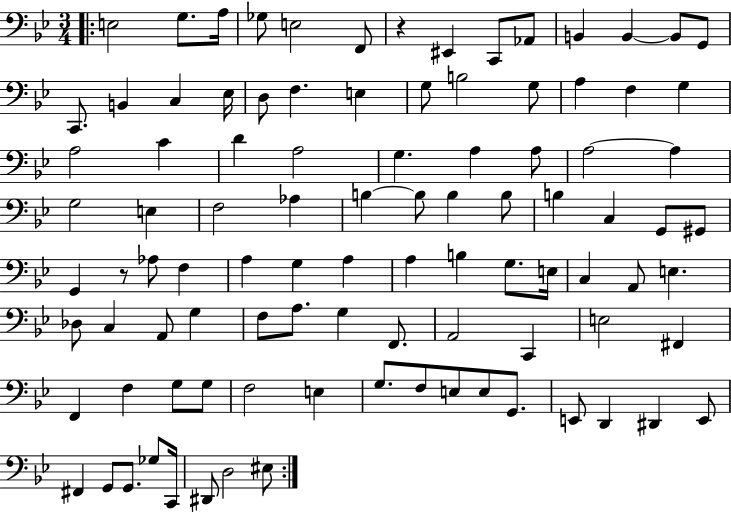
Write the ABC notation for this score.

X:1
T:
M:3/4
L:1/8
K:Bb clef=bass
|: =E,4 G,3/2 A,/2 | _G, =E,4 F,, | z2 ^E,,2 C,, _A,, | =B,,2 =B,,2- =B,, G,, |
C,,3/2 =B,,2 C,2 E,/2 | D, F,3 =E,2 | G, =B,4 G, | A,2 F,2 G,2 |
A,4 C2 | D2 A,4 | G,3 A,2 A, | A,4- A,2 |
G,4 =E,2 | F,4 _A,2 | =B,2- =B, =B,2 =B, | =B,2 C,2 G,, ^G,, |
G,,2 z _A, F,2 | A,2 G,2 A,2 | A,2 =B,2 G,3/2 =E,/2 | C,2 A,, =E,3 |
_D, C,2 A,, G,2 | F, A,3/2 G,2 F,,3/2 | A,,4 C,,2 | =E,4 ^F,,2 |
F,,2 F,2 G, G, | F,4 =E,2 | G,3/2 F, =E, =E, G,,3/2 | =E,, D,,2 ^D,,2 =E,, |
^F,,2 G,, G,,3/2 _G, C,,/2 | ^D,, =D,4 ^E, :|